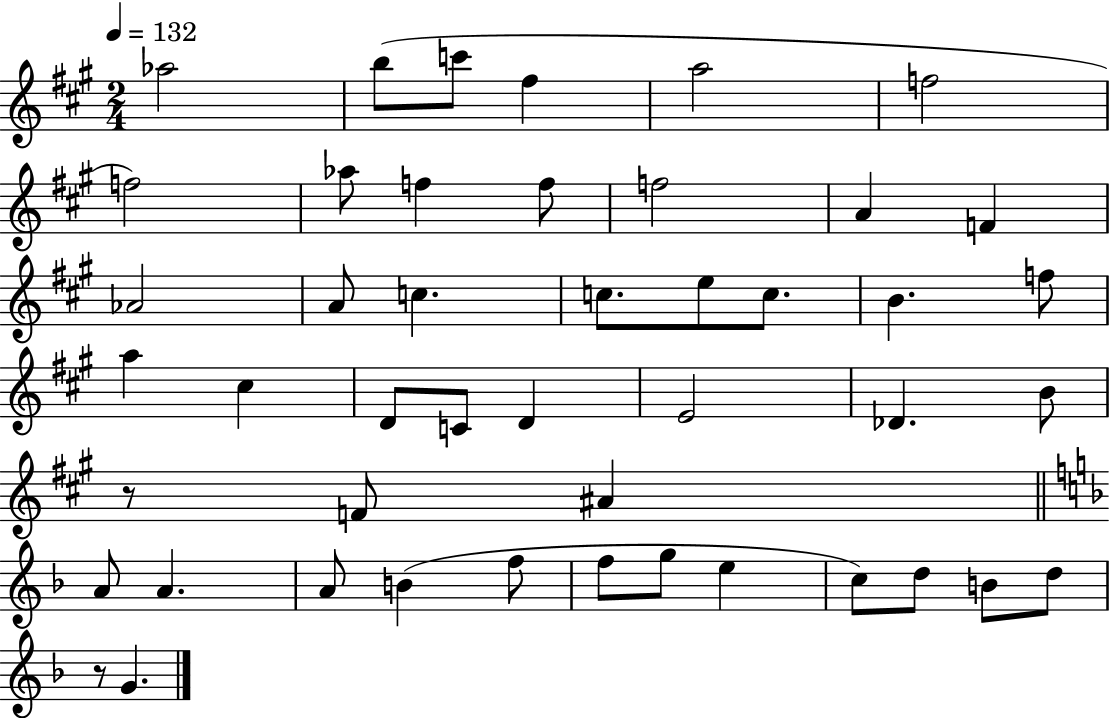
Ab5/h B5/e C6/e F#5/q A5/h F5/h F5/h Ab5/e F5/q F5/e F5/h A4/q F4/q Ab4/h A4/e C5/q. C5/e. E5/e C5/e. B4/q. F5/e A5/q C#5/q D4/e C4/e D4/q E4/h Db4/q. B4/e R/e F4/e A#4/q A4/e A4/q. A4/e B4/q F5/e F5/e G5/e E5/q C5/e D5/e B4/e D5/e R/e G4/q.